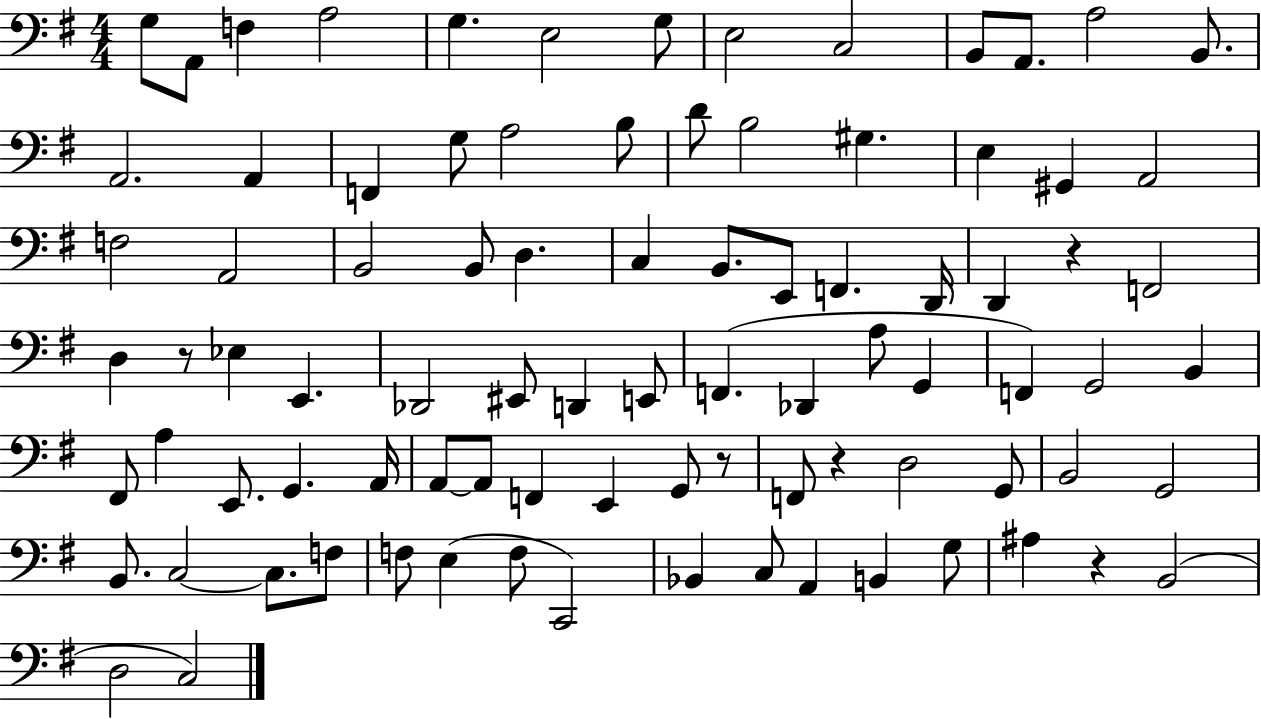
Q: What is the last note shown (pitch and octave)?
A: C3